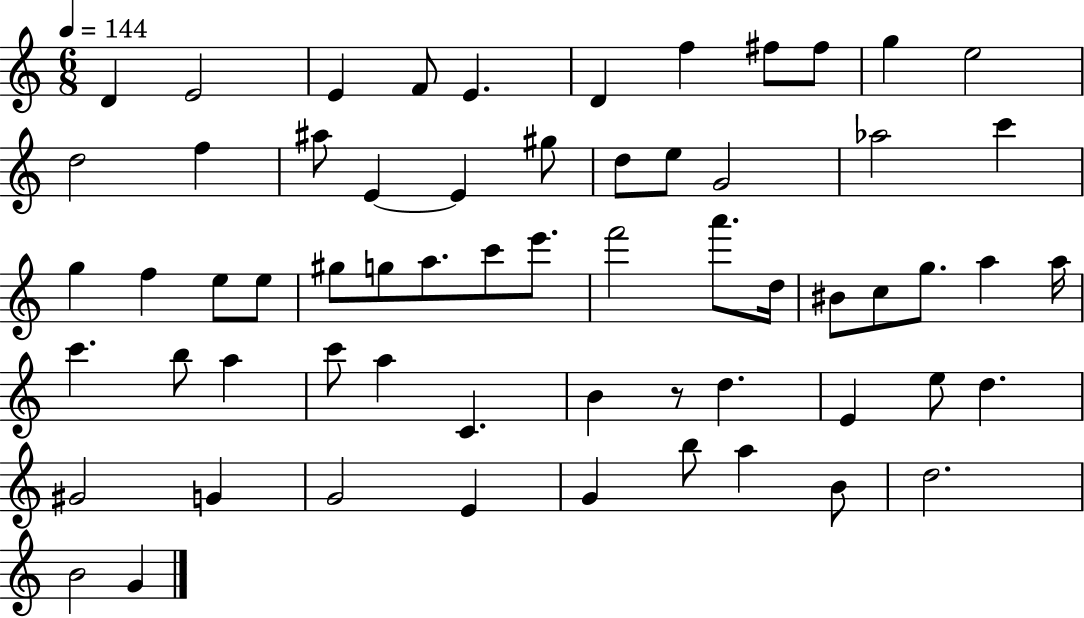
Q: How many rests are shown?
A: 1